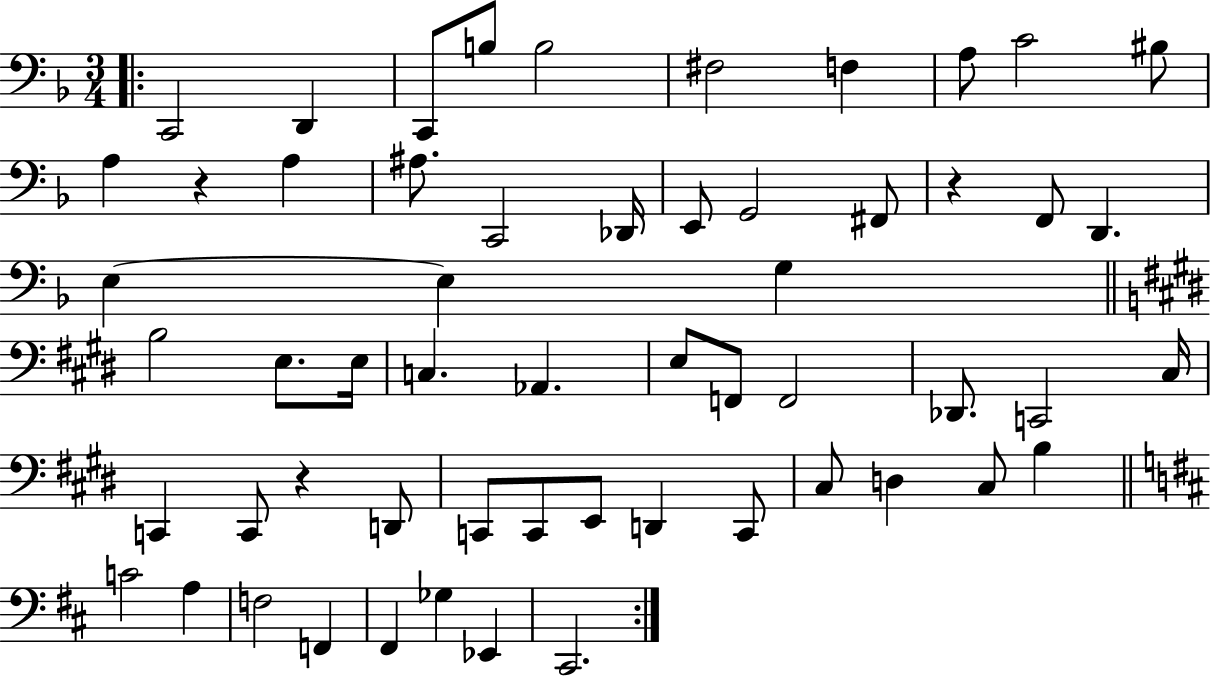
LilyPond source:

{
  \clef bass
  \numericTimeSignature
  \time 3/4
  \key f \major
  \repeat volta 2 { \bar ".|:" c,2 d,4 | c,8 b8 b2 | fis2 f4 | a8 c'2 bis8 | \break a4 r4 a4 | ais8. c,2 des,16 | e,8 g,2 fis,8 | r4 f,8 d,4. | \break e4~ e4 g4 | \bar "||" \break \key e \major b2 e8. e16 | c4. aes,4. | e8 f,8 f,2 | des,8. c,2 cis16 | \break c,4 c,8 r4 d,8 | c,8 c,8 e,8 d,4 c,8 | cis8 d4 cis8 b4 | \bar "||" \break \key b \minor c'2 a4 | f2 f,4 | fis,4 ges4 ees,4 | cis,2. | \break }
}